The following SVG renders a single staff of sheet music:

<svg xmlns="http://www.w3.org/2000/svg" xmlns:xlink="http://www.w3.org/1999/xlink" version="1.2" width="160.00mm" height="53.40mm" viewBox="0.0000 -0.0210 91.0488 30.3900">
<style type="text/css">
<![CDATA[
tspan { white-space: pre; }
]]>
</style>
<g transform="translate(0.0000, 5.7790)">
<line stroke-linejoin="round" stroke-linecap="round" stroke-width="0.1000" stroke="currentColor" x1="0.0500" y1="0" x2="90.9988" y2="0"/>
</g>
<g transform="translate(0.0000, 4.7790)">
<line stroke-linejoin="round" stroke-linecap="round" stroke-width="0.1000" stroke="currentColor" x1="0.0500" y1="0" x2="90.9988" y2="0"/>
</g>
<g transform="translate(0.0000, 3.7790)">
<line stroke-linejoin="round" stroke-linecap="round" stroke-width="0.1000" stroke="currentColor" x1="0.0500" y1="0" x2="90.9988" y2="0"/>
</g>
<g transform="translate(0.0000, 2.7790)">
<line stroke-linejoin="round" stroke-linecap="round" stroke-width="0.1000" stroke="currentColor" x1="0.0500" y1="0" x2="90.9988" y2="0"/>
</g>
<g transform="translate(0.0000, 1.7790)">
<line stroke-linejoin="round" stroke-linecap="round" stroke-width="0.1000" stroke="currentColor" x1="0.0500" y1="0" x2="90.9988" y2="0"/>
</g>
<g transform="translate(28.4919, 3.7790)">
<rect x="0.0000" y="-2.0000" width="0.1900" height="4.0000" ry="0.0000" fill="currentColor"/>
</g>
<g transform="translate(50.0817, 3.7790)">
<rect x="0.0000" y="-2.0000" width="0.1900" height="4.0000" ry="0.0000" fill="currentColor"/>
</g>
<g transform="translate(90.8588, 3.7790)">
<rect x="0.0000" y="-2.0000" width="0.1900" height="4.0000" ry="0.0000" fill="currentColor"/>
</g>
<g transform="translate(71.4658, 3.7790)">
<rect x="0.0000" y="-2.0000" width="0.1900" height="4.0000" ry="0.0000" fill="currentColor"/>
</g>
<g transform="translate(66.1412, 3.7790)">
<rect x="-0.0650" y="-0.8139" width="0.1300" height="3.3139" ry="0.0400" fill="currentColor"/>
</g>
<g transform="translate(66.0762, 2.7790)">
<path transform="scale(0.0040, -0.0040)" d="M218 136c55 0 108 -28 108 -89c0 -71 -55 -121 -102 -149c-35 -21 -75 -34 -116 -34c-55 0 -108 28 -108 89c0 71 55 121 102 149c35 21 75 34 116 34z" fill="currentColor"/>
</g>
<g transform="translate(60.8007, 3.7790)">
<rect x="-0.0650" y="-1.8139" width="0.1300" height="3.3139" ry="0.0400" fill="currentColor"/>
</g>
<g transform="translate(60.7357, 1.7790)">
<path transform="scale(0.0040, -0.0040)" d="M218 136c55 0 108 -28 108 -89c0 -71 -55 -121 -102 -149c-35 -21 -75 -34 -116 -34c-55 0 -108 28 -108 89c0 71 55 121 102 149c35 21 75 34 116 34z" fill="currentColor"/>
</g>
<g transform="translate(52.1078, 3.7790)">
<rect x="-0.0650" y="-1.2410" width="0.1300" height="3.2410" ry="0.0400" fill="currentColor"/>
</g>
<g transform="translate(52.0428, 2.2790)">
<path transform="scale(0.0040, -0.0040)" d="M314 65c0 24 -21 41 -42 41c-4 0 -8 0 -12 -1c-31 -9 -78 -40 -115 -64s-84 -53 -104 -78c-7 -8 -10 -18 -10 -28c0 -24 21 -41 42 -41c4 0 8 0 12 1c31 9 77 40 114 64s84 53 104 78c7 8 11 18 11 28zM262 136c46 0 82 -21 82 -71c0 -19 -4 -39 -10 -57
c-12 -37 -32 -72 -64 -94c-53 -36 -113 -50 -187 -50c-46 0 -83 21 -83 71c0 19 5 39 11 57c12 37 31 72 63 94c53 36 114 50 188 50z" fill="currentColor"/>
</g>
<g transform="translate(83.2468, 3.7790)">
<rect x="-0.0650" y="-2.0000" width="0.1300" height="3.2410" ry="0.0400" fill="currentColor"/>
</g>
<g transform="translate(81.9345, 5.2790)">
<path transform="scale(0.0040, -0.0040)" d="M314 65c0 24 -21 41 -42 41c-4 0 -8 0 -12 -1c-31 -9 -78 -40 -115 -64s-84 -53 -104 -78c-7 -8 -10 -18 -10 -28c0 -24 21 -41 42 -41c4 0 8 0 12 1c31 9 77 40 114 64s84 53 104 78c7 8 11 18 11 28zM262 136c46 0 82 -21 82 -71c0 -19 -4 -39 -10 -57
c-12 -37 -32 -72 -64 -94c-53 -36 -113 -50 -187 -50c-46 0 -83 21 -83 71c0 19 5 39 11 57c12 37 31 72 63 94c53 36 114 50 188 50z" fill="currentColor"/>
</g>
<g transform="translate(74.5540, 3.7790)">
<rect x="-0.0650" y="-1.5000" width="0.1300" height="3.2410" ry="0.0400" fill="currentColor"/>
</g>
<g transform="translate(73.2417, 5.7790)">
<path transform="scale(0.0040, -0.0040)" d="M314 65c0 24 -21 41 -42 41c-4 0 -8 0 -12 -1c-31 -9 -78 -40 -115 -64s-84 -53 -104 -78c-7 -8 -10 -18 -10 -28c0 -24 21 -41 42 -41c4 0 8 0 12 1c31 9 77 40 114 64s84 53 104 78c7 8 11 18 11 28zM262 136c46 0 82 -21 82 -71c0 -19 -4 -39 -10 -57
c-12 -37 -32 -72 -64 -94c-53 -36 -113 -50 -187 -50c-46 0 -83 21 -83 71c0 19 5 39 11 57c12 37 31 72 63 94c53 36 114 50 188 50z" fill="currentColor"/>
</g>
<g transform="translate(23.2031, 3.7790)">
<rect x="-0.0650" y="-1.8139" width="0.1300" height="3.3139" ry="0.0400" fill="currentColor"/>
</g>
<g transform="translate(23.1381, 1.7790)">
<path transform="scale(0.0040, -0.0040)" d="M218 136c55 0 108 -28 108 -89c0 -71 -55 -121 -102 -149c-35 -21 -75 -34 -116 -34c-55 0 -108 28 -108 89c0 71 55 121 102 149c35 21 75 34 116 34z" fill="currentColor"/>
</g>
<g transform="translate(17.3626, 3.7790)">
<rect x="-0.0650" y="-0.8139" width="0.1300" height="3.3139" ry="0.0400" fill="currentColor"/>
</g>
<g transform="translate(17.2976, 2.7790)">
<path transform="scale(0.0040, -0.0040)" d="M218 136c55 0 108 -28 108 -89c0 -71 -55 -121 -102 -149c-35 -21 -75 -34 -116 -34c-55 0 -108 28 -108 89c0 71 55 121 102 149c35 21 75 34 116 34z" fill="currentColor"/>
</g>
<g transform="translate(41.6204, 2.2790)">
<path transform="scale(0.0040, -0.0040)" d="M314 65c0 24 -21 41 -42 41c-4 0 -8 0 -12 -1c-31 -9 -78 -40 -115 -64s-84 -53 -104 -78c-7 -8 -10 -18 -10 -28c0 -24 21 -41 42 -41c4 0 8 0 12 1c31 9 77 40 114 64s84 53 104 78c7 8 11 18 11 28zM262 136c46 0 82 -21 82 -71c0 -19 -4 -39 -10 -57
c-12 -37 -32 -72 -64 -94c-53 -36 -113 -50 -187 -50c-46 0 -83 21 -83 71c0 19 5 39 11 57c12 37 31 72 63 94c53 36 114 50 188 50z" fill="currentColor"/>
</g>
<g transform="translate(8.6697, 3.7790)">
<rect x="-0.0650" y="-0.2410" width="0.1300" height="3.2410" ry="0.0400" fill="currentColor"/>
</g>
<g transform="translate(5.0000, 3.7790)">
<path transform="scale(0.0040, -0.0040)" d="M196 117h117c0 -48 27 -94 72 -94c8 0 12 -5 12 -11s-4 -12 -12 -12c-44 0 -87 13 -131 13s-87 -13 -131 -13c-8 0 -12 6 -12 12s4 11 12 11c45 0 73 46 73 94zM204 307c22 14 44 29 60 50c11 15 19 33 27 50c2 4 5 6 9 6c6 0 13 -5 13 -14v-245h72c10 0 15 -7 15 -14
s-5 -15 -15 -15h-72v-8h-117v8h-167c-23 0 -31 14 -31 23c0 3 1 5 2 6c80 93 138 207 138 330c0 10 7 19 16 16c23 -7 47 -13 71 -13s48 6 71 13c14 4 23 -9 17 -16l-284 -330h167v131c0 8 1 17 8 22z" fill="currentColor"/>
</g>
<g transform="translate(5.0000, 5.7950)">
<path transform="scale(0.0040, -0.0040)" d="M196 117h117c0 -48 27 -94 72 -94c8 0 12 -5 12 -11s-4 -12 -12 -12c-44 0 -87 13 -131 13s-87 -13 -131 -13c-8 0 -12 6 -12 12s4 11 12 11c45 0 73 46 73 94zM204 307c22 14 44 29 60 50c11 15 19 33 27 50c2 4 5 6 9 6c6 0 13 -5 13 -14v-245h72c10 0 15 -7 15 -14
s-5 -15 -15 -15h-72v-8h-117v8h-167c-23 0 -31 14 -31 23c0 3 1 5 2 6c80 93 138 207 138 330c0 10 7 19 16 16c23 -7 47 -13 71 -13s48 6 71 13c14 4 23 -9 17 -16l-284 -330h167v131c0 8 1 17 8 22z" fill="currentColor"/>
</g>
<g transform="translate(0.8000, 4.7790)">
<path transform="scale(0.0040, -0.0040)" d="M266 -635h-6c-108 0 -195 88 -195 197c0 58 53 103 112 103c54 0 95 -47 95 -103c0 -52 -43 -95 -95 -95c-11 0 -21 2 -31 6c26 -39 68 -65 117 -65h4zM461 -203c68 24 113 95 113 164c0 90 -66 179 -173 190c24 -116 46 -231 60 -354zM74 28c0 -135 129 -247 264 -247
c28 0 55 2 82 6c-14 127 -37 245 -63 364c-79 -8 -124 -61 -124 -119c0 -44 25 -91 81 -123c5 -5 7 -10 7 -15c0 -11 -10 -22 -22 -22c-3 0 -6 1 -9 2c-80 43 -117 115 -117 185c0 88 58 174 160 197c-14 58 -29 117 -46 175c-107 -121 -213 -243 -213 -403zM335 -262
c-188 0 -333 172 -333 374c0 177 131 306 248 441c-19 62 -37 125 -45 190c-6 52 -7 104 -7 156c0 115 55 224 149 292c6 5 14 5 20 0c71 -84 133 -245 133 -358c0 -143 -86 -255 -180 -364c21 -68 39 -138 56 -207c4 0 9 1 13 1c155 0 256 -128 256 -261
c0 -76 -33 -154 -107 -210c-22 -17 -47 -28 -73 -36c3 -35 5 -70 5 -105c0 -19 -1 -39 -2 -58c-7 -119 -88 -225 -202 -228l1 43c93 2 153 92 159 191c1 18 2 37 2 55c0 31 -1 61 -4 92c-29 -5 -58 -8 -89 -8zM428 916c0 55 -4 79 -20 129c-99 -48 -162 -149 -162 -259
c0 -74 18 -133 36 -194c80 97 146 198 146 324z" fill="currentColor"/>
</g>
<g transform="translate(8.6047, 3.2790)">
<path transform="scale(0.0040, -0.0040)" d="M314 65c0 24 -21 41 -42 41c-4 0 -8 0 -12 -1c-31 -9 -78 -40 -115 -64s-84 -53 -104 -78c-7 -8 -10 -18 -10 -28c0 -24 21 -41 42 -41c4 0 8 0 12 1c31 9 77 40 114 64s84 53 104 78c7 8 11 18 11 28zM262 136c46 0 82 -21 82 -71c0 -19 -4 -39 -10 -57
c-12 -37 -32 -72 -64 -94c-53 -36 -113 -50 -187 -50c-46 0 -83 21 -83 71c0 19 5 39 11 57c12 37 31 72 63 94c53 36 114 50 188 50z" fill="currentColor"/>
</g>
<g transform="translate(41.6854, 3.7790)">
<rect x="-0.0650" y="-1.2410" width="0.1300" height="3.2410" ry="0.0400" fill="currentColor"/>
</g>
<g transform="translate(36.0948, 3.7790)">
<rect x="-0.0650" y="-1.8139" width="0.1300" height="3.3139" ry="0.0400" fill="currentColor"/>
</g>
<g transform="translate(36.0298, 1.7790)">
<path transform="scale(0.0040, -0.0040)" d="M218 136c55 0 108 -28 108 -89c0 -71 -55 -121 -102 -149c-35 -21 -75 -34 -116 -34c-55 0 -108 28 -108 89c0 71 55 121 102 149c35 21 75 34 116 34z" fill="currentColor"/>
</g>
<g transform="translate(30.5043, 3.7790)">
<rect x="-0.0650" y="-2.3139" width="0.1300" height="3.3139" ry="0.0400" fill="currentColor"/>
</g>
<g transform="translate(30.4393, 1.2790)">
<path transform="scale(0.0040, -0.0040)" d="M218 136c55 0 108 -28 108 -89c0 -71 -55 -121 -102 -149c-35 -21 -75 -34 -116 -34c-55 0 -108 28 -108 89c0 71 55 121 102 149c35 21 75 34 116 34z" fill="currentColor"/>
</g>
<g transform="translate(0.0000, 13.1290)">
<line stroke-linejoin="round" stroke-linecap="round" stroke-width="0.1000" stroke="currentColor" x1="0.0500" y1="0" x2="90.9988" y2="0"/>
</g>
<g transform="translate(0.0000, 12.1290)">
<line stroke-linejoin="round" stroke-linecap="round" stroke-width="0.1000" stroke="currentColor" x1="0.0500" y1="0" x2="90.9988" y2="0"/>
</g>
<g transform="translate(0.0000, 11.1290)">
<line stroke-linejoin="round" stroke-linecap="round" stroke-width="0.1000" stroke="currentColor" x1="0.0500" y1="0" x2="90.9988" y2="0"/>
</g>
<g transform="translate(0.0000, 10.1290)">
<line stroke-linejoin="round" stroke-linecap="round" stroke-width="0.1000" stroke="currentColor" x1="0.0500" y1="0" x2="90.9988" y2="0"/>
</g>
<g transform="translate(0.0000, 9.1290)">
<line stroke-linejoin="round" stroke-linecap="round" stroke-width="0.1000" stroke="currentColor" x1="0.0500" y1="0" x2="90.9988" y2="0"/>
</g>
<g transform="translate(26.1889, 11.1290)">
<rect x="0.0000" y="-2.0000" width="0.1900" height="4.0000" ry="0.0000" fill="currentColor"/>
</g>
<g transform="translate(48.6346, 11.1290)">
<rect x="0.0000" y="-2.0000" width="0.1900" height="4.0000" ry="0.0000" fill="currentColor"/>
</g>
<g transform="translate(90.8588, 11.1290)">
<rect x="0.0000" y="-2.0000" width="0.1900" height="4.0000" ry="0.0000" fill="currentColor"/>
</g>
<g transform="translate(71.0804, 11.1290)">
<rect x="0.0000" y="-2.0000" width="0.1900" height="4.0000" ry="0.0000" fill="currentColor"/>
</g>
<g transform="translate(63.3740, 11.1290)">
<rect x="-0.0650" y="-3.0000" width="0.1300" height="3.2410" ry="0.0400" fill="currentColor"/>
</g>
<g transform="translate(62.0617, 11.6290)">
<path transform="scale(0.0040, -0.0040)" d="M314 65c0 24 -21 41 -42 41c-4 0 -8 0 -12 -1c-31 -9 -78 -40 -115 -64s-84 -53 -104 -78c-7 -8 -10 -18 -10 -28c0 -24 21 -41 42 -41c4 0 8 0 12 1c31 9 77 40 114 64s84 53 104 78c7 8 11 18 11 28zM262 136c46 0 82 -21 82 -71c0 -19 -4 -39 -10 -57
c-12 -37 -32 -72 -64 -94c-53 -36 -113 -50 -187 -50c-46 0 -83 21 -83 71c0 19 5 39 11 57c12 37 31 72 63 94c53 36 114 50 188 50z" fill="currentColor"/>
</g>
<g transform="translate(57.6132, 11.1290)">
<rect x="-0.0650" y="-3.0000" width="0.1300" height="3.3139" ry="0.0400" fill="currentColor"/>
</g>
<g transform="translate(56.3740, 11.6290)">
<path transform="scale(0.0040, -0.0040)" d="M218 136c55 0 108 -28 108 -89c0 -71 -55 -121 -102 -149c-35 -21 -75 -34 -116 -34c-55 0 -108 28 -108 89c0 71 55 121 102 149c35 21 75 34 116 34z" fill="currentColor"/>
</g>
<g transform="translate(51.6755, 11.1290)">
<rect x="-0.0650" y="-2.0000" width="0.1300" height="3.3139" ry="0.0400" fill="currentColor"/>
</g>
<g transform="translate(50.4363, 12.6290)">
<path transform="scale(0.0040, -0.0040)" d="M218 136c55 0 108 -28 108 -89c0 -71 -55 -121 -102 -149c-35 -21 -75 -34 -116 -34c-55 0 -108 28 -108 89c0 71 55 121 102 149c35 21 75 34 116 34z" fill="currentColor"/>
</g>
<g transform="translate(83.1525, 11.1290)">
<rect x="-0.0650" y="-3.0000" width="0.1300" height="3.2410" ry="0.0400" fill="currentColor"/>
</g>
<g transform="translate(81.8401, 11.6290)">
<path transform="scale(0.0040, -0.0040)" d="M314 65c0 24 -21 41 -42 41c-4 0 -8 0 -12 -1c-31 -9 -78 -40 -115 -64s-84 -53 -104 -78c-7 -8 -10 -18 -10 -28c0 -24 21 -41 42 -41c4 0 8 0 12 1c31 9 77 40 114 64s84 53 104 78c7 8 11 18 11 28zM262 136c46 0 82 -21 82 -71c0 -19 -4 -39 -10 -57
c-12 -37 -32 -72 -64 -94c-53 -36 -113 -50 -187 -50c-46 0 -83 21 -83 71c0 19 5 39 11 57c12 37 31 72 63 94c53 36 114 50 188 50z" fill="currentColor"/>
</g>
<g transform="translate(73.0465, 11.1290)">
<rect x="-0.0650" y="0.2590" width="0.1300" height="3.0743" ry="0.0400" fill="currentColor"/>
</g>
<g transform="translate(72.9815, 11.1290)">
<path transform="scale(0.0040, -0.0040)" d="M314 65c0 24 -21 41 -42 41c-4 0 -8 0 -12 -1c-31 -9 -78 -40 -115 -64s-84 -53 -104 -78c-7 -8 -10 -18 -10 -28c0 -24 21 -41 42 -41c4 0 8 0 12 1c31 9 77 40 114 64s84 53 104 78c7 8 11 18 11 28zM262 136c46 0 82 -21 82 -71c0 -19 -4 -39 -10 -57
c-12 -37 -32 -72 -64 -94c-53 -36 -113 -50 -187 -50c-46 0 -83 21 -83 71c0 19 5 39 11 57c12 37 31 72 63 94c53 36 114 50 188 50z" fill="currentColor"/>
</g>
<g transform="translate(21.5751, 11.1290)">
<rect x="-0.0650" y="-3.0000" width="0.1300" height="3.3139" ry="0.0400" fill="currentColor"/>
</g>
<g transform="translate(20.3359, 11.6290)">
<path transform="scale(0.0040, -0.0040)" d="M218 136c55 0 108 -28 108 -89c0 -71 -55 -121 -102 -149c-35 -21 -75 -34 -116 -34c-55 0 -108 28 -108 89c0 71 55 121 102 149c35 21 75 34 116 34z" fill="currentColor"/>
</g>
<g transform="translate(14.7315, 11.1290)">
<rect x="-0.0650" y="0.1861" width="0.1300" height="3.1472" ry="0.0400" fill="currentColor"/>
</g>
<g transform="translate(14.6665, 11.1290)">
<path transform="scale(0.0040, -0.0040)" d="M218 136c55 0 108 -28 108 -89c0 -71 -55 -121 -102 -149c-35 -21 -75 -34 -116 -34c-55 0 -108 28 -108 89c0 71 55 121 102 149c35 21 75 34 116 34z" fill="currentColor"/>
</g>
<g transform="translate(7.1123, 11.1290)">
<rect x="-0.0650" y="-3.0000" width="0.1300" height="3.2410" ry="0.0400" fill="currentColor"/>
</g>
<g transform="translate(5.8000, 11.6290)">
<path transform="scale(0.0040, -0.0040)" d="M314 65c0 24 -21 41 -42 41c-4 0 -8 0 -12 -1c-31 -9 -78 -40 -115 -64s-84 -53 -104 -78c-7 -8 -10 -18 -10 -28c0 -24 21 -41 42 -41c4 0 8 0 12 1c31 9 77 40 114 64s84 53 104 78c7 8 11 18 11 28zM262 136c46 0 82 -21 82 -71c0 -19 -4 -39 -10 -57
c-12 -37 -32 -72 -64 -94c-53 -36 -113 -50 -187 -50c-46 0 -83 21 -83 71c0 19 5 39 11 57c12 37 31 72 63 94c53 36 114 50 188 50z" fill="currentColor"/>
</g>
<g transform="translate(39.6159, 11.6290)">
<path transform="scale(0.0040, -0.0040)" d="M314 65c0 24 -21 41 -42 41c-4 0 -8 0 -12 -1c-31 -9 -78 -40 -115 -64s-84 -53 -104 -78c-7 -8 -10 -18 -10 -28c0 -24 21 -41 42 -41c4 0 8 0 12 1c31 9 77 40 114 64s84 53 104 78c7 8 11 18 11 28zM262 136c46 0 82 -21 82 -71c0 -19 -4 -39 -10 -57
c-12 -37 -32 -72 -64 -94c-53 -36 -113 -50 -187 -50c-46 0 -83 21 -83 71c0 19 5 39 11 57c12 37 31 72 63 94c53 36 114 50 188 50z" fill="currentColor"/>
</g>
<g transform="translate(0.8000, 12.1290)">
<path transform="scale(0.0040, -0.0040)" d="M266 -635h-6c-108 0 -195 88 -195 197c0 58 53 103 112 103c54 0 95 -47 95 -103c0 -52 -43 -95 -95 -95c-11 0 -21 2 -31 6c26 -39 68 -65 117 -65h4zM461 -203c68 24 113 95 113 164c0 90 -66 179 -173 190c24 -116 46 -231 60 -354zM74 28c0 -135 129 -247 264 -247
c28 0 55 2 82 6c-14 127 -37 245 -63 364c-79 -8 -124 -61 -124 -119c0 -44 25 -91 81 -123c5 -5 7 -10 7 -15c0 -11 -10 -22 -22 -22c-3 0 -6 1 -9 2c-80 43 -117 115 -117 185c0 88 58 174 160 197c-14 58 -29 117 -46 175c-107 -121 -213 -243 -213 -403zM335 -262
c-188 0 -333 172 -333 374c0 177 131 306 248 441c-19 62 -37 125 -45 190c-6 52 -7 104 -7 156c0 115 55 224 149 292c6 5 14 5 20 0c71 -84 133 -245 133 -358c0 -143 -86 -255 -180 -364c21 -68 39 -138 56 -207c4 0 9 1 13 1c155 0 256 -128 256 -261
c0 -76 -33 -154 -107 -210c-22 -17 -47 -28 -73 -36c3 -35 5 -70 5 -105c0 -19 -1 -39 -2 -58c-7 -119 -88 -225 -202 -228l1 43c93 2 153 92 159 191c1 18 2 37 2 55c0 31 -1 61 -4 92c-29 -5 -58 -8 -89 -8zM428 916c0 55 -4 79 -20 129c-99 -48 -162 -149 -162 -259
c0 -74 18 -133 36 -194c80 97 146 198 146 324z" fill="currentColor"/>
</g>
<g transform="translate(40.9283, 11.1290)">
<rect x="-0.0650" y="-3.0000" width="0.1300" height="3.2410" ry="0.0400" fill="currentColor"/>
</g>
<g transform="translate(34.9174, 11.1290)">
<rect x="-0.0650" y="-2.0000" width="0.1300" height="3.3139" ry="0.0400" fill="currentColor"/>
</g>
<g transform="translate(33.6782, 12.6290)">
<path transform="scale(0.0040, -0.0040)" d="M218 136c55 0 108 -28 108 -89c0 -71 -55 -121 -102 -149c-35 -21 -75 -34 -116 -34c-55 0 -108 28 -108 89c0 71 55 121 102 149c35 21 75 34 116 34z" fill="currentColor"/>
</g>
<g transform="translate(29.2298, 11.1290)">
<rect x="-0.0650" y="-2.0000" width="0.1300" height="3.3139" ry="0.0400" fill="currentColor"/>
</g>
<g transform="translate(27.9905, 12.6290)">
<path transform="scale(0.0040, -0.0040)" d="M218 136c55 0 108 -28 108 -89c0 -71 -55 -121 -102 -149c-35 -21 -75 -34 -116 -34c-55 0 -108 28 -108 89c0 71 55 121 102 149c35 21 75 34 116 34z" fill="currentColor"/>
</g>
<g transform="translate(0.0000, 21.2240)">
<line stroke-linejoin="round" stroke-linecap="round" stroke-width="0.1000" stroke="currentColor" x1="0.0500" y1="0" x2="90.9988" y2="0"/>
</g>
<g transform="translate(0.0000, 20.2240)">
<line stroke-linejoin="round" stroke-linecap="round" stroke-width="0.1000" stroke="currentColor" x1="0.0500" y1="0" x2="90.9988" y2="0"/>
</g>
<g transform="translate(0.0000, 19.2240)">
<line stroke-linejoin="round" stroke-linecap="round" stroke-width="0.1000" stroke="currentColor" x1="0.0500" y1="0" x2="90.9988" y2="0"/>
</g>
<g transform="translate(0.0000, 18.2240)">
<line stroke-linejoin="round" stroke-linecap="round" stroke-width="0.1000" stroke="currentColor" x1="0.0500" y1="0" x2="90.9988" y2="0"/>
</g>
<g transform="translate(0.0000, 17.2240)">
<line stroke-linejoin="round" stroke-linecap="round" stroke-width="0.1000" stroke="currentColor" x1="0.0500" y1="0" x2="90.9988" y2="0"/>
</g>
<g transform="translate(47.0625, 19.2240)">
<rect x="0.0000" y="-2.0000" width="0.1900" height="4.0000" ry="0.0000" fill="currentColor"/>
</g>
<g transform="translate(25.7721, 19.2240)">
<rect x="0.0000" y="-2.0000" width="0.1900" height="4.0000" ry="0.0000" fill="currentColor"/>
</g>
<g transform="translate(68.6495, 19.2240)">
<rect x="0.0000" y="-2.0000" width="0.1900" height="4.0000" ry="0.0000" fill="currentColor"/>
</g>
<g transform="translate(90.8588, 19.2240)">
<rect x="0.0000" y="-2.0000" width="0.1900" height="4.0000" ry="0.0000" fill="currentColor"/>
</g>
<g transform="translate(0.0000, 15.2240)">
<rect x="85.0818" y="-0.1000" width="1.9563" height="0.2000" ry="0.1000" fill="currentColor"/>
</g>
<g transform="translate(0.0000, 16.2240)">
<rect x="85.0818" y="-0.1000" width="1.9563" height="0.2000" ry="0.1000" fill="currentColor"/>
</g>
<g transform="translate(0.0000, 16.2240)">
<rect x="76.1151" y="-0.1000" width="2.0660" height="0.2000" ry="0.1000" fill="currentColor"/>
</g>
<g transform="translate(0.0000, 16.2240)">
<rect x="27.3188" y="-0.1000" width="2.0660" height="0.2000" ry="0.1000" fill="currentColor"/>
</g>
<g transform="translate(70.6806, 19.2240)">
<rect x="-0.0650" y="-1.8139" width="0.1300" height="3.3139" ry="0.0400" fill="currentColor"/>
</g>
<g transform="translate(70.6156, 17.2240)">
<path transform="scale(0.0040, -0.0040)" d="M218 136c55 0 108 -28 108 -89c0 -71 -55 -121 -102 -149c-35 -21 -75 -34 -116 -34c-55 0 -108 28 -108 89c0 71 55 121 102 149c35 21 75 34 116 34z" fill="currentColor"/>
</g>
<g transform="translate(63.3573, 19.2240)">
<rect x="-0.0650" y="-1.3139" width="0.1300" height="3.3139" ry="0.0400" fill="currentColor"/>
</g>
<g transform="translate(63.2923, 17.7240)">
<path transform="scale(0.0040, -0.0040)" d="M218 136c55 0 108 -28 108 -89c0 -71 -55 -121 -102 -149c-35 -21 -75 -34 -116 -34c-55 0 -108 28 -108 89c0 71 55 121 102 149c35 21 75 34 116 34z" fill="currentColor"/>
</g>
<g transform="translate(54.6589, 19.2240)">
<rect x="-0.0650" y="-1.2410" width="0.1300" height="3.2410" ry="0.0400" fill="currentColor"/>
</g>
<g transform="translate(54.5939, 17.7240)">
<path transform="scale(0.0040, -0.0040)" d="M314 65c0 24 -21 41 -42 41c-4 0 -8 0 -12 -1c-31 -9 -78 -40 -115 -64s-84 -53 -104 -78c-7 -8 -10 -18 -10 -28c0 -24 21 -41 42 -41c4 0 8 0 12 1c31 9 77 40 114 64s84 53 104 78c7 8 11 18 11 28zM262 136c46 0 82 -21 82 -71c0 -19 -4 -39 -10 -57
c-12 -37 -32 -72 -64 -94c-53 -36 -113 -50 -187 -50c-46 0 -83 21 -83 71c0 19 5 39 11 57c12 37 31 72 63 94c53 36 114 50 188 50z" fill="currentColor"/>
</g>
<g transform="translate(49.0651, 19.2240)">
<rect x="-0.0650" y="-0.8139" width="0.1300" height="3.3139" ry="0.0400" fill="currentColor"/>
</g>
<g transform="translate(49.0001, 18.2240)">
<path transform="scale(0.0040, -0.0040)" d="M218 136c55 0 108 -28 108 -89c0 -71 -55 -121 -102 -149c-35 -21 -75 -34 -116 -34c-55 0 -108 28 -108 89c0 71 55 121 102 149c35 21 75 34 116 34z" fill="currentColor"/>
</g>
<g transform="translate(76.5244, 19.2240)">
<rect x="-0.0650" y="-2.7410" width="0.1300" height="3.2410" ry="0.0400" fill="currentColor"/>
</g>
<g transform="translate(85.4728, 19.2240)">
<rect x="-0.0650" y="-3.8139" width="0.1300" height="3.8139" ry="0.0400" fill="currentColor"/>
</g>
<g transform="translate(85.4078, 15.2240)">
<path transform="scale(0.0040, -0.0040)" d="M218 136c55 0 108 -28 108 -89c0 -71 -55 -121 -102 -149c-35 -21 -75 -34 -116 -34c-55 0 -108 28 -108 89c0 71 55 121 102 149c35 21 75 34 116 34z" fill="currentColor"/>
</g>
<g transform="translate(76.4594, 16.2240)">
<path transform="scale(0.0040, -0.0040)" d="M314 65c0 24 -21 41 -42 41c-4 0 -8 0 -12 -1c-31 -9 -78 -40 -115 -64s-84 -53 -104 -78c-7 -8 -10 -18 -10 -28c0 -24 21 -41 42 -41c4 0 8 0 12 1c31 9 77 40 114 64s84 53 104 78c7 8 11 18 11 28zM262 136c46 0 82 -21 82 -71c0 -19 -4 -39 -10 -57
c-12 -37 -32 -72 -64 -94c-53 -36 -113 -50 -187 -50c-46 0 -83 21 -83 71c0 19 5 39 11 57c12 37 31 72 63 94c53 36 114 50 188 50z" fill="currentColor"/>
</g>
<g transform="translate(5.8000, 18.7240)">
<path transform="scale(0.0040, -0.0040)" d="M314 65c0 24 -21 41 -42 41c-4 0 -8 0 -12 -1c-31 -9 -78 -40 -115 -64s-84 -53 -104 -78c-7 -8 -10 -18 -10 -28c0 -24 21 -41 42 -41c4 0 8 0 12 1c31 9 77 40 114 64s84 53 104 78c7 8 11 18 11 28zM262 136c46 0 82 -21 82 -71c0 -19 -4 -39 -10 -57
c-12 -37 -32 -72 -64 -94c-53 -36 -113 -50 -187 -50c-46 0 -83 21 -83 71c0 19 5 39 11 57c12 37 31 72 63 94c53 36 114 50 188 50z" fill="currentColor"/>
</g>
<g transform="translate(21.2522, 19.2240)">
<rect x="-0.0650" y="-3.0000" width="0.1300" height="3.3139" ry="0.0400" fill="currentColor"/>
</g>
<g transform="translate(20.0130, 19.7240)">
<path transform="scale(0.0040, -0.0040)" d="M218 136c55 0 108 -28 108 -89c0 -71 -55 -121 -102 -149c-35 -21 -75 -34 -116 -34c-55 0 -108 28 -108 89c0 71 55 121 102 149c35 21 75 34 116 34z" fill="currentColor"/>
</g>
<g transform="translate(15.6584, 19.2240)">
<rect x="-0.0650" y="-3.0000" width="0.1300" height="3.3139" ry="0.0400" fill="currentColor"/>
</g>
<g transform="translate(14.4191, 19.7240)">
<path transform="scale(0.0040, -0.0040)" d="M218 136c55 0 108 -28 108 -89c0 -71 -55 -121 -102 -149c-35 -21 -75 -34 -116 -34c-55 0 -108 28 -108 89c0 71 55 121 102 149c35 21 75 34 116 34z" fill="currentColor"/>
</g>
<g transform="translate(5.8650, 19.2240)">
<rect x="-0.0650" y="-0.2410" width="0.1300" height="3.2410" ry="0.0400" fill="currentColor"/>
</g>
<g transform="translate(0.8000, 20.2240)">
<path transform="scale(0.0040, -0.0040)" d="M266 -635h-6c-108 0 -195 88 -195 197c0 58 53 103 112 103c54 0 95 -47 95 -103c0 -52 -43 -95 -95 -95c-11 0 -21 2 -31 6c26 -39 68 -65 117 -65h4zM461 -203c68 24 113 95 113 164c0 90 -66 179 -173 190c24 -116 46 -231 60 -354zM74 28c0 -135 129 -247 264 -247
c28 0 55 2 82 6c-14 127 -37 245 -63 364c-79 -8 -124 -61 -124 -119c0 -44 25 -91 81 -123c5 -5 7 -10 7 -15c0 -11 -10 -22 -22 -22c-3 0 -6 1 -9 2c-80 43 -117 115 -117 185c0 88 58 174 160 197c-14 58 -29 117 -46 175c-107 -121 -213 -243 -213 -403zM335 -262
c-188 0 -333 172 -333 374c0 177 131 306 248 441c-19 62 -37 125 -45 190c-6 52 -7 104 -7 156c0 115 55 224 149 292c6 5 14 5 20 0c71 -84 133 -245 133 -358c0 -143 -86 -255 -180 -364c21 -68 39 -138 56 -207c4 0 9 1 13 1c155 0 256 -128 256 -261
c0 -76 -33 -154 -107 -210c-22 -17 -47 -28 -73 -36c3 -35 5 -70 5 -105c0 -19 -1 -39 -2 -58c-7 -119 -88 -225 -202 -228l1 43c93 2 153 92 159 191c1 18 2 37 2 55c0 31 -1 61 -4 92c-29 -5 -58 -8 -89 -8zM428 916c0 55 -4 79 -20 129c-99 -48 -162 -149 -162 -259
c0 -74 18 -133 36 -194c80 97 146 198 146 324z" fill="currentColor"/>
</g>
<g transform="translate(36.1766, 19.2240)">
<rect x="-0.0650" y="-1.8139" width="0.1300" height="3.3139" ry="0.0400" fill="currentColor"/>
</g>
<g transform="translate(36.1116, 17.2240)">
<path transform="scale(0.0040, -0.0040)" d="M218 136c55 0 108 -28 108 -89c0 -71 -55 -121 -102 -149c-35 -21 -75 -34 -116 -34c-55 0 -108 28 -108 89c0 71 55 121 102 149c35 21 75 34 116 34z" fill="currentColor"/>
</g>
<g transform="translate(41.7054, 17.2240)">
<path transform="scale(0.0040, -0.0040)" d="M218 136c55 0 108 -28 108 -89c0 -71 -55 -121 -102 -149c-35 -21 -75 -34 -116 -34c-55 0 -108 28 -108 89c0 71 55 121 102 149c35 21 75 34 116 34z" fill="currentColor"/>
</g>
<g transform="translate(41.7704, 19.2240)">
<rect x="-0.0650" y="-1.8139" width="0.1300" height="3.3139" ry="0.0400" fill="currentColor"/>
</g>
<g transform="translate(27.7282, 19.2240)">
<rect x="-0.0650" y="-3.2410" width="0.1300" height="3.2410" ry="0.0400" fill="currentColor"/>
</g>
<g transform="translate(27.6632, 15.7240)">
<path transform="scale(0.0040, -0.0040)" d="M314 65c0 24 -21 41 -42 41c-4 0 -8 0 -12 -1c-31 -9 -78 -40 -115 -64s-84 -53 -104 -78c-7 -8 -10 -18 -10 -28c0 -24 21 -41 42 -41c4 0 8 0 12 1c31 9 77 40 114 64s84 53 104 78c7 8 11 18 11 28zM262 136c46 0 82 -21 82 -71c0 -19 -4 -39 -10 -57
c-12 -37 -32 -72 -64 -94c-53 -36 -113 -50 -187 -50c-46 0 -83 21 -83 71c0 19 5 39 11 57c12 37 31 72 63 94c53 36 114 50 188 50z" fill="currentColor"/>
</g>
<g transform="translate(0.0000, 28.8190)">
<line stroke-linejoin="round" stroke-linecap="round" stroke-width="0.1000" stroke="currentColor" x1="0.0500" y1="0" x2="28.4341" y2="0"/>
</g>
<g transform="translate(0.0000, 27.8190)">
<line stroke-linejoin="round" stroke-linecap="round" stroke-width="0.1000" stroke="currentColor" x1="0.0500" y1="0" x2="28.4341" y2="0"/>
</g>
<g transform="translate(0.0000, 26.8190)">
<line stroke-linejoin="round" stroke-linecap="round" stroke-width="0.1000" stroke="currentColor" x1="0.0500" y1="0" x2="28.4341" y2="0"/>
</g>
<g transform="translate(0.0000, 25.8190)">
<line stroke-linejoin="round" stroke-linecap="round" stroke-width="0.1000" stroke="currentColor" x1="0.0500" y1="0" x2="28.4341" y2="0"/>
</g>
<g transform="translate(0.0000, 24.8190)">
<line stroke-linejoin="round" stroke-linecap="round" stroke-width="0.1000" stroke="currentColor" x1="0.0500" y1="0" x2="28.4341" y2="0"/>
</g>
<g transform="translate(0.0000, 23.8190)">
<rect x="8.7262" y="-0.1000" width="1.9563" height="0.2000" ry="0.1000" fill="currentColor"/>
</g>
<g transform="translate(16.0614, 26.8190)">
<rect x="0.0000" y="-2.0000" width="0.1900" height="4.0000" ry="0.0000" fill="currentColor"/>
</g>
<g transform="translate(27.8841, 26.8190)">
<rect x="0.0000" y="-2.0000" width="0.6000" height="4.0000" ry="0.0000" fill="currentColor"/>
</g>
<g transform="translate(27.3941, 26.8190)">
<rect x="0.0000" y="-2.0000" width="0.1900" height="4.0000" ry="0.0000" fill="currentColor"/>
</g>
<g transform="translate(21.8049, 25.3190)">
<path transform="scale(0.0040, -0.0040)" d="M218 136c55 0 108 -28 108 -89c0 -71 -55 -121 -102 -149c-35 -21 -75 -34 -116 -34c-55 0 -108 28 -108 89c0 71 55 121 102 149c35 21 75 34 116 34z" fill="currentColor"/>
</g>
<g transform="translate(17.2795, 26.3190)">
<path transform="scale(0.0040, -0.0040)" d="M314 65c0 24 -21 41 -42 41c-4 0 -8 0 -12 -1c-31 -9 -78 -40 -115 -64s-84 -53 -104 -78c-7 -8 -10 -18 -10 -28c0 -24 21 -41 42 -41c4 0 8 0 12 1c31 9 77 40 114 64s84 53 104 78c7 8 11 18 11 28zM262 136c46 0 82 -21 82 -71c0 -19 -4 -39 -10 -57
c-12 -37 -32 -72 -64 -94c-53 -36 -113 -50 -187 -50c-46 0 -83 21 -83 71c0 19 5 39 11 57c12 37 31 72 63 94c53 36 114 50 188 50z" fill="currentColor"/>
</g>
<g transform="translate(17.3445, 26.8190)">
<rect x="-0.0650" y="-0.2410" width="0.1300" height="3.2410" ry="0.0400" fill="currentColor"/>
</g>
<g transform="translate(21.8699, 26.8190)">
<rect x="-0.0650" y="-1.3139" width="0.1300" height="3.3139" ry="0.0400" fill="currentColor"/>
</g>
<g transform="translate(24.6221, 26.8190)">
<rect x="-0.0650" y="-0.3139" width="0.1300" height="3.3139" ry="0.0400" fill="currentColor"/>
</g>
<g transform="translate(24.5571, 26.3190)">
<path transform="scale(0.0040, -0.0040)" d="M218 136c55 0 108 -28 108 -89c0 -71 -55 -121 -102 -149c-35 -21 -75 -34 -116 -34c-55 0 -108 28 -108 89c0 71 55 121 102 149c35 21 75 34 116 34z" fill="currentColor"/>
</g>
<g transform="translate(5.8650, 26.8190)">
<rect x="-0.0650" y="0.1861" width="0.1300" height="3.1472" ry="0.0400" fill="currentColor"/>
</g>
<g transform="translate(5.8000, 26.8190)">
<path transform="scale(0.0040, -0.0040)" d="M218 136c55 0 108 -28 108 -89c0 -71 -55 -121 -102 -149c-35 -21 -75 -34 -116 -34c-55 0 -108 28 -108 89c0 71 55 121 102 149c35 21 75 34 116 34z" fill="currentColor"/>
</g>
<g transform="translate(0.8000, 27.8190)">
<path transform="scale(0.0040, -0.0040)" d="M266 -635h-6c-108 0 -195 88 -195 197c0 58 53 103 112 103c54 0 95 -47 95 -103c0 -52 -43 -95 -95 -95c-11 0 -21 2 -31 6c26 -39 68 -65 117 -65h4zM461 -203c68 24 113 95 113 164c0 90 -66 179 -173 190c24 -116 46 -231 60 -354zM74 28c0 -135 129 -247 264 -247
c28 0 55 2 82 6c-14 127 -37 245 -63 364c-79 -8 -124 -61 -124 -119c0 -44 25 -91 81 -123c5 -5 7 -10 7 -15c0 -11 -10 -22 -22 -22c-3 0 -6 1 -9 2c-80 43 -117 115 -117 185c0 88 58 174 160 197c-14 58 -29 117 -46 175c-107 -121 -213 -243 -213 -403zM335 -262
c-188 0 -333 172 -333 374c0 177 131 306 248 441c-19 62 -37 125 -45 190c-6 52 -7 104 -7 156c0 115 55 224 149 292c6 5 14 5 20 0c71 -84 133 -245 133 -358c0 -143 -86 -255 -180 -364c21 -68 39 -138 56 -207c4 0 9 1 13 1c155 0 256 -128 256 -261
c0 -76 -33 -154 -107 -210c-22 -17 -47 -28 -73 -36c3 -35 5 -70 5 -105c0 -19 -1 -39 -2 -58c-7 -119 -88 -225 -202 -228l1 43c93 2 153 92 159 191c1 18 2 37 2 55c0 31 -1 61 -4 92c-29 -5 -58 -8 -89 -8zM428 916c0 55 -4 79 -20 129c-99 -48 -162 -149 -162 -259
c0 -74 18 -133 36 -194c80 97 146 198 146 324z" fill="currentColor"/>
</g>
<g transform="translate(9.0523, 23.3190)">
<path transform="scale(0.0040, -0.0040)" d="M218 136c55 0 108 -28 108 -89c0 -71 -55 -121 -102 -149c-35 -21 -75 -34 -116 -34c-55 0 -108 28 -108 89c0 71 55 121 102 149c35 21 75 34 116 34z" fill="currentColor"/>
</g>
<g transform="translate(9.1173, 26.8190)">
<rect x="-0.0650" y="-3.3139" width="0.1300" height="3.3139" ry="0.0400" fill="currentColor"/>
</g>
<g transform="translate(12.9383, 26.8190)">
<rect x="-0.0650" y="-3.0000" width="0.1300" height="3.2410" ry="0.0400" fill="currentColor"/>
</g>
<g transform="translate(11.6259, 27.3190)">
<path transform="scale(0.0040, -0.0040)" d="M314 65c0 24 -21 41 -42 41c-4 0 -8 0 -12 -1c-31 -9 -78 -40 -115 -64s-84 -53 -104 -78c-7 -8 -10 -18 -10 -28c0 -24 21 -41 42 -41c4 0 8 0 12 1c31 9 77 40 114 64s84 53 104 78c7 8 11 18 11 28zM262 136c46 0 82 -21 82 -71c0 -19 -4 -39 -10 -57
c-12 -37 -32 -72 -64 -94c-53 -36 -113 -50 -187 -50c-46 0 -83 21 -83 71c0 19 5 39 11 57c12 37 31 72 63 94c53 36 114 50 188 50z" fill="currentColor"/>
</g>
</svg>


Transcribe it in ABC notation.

X:1
T:
M:4/4
L:1/8
K:C
c4 d2 f2 | g2 f2 e4 | e4 f2 d2 | E4 F4 |
A4 B2 A2 | F2 F2 A4 | F2 A2 A4 | B4 A4 |
c4 A2 A2 | b4 f2 f2 | d2 e4 e2 | f2 a4 c'2 |
B2 b2 A4 | c4 e2 c2 |]